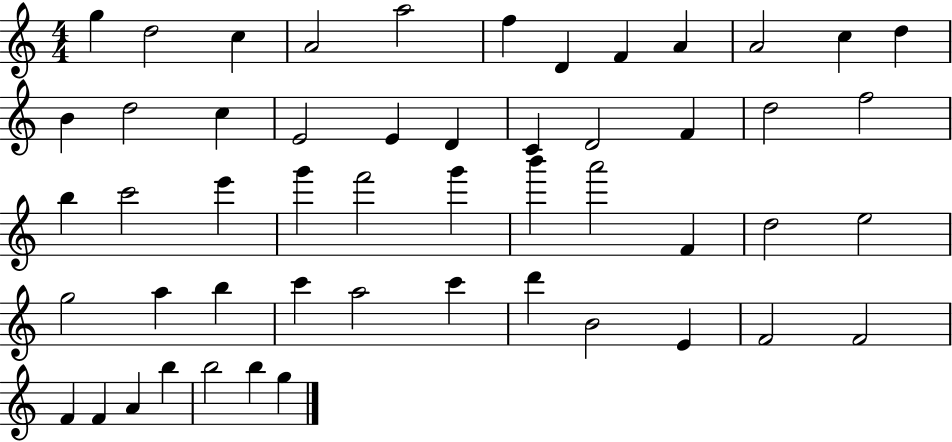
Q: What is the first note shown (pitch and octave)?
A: G5